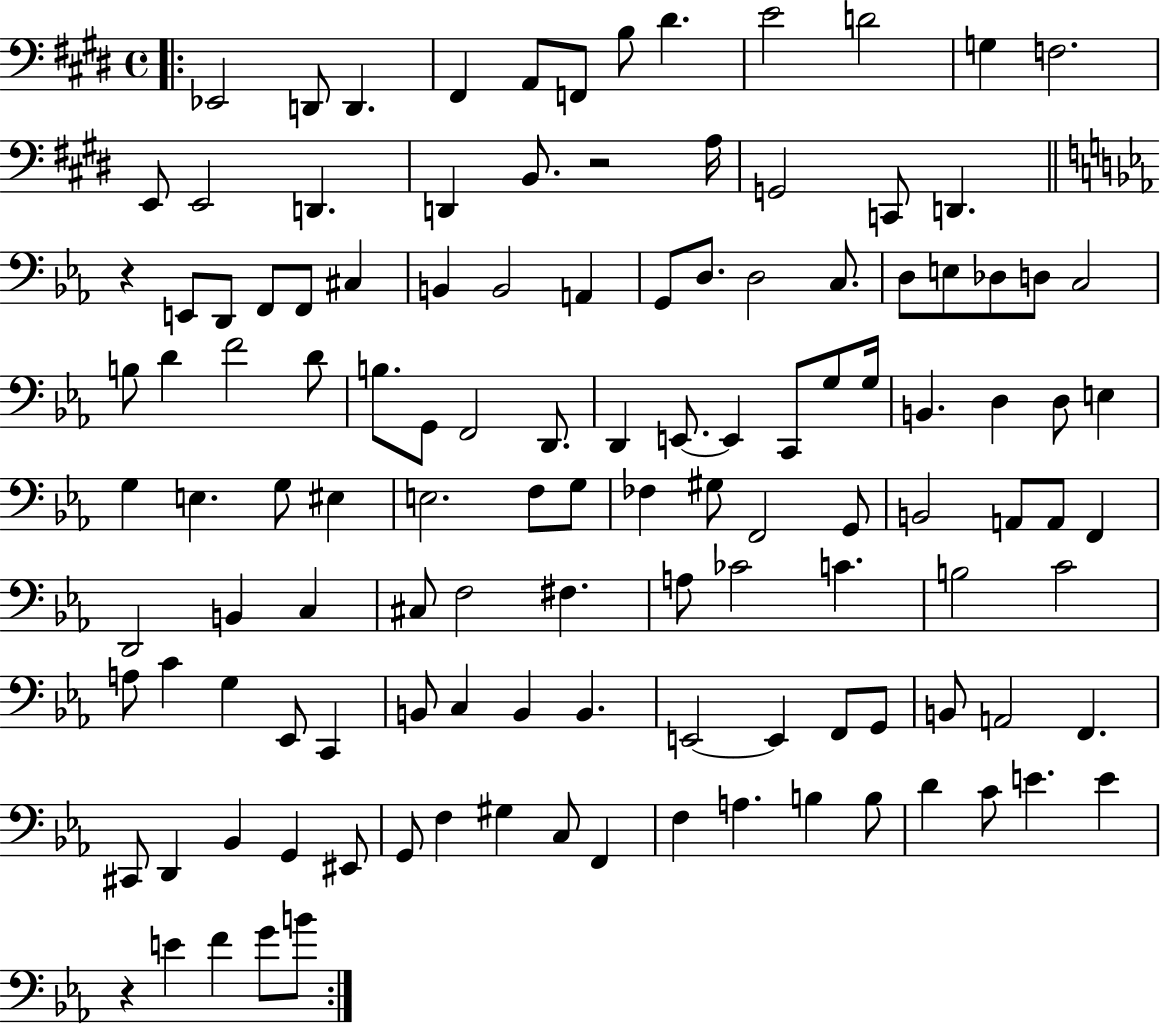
Eb2/h D2/e D2/q. F#2/q A2/e F2/e B3/e D#4/q. E4/h D4/h G3/q F3/h. E2/e E2/h D2/q. D2/q B2/e. R/h A3/s G2/h C2/e D2/q. R/q E2/e D2/e F2/e F2/e C#3/q B2/q B2/h A2/q G2/e D3/e. D3/h C3/e. D3/e E3/e Db3/e D3/e C3/h B3/e D4/q F4/h D4/e B3/e. G2/e F2/h D2/e. D2/q E2/e. E2/q C2/e G3/e G3/s B2/q. D3/q D3/e E3/q G3/q E3/q. G3/e E#3/q E3/h. F3/e G3/e Fb3/q G#3/e F2/h G2/e B2/h A2/e A2/e F2/q D2/h B2/q C3/q C#3/e F3/h F#3/q. A3/e Cb4/h C4/q. B3/h C4/h A3/e C4/q G3/q Eb2/e C2/q B2/e C3/q B2/q B2/q. E2/h E2/q F2/e G2/e B2/e A2/h F2/q. C#2/e D2/q Bb2/q G2/q E#2/e G2/e F3/q G#3/q C3/e F2/q F3/q A3/q. B3/q B3/e D4/q C4/e E4/q. E4/q R/q E4/q F4/q G4/e B4/e